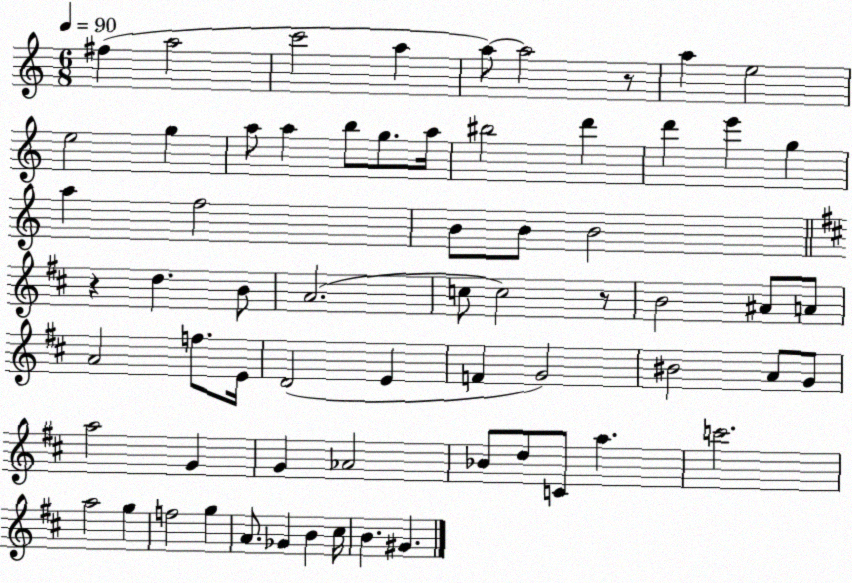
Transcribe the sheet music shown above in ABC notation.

X:1
T:
M:6/8
L:1/8
Q:1/4=90
K:C
(^f2 a4 | c'4 a2 | a-) a4 z | a2 e4 |
e4 g2 | a a2 b g3/2 a/2 | ^b4 d'2 | d'2 e'2 g2 |
a2 f4 | B B B4 ||
K:D
z2 d3 B | (A6 | =c =c4) z | B4 ^A =A |
A4 =f3/2 E/2 | (D4 E2 | =F2 G4) | ^B4 A G |
a4 G2 | G2 _A4 | _B d =C a3 | =c'6 |
a4 g2 | =f4 g2 | A3/2 _G2 B2 c/2 | B3 ^G3 |]